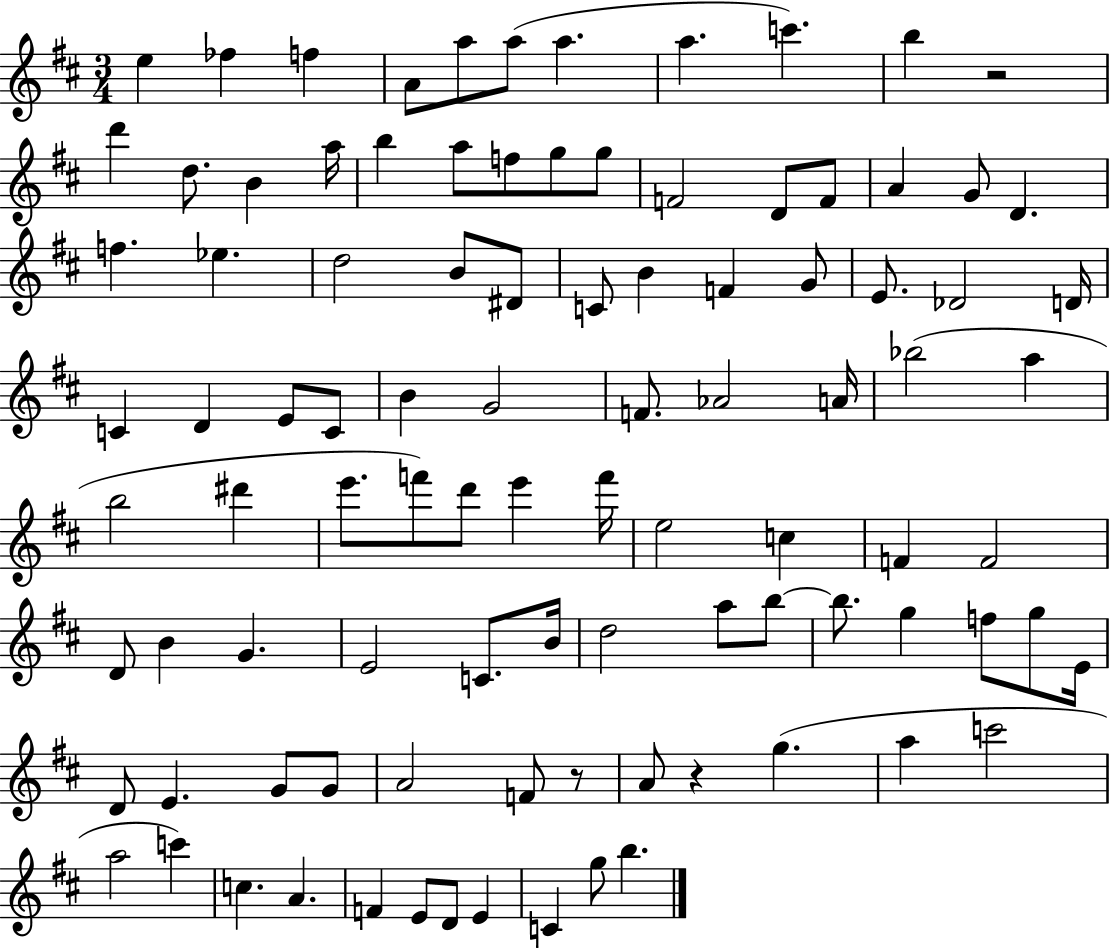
{
  \clef treble
  \numericTimeSignature
  \time 3/4
  \key d \major
  e''4 fes''4 f''4 | a'8 a''8 a''8( a''4. | a''4. c'''4.) | b''4 r2 | \break d'''4 d''8. b'4 a''16 | b''4 a''8 f''8 g''8 g''8 | f'2 d'8 f'8 | a'4 g'8 d'4. | \break f''4. ees''4. | d''2 b'8 dis'8 | c'8 b'4 f'4 g'8 | e'8. des'2 d'16 | \break c'4 d'4 e'8 c'8 | b'4 g'2 | f'8. aes'2 a'16 | bes''2( a''4 | \break b''2 dis'''4 | e'''8. f'''8) d'''8 e'''4 f'''16 | e''2 c''4 | f'4 f'2 | \break d'8 b'4 g'4. | e'2 c'8. b'16 | d''2 a''8 b''8~ | b''8. g''4 f''8 g''8 e'16 | \break d'8 e'4. g'8 g'8 | a'2 f'8 r8 | a'8 r4 g''4.( | a''4 c'''2 | \break a''2 c'''4) | c''4. a'4. | f'4 e'8 d'8 e'4 | c'4 g''8 b''4. | \break \bar "|."
}